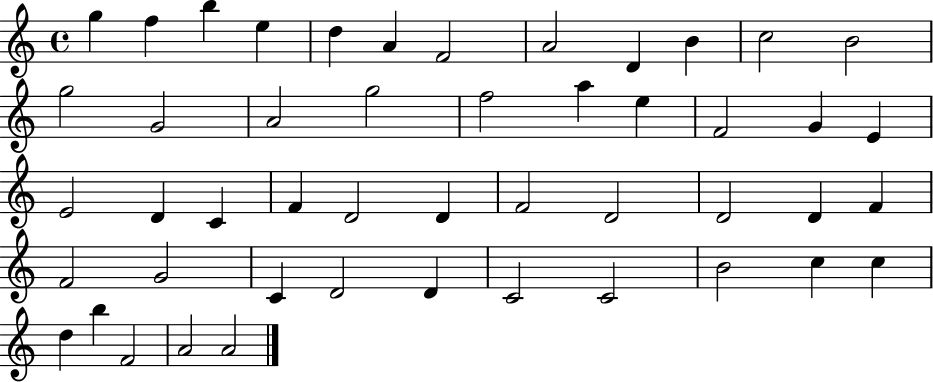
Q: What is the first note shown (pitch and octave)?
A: G5